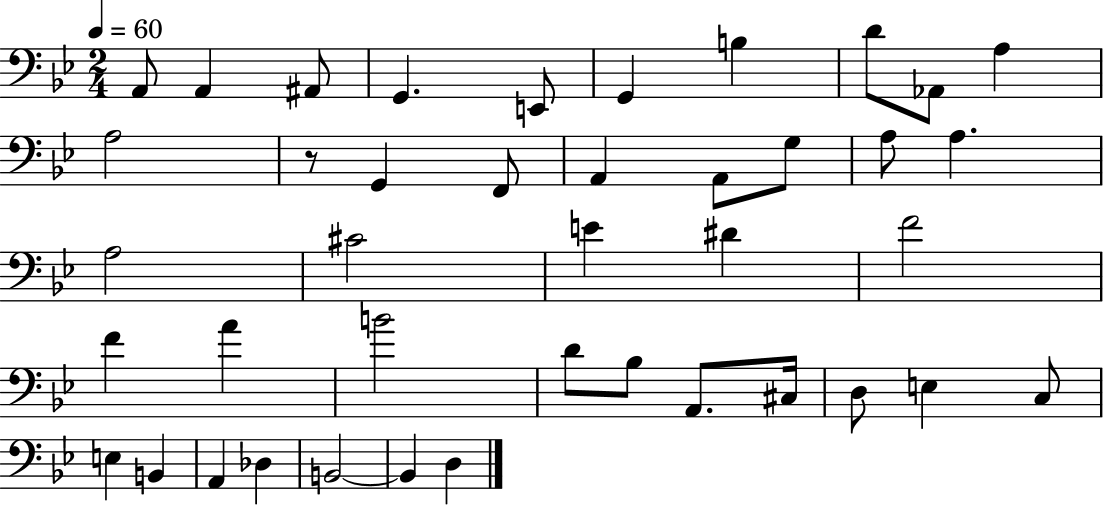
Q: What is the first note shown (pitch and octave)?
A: A2